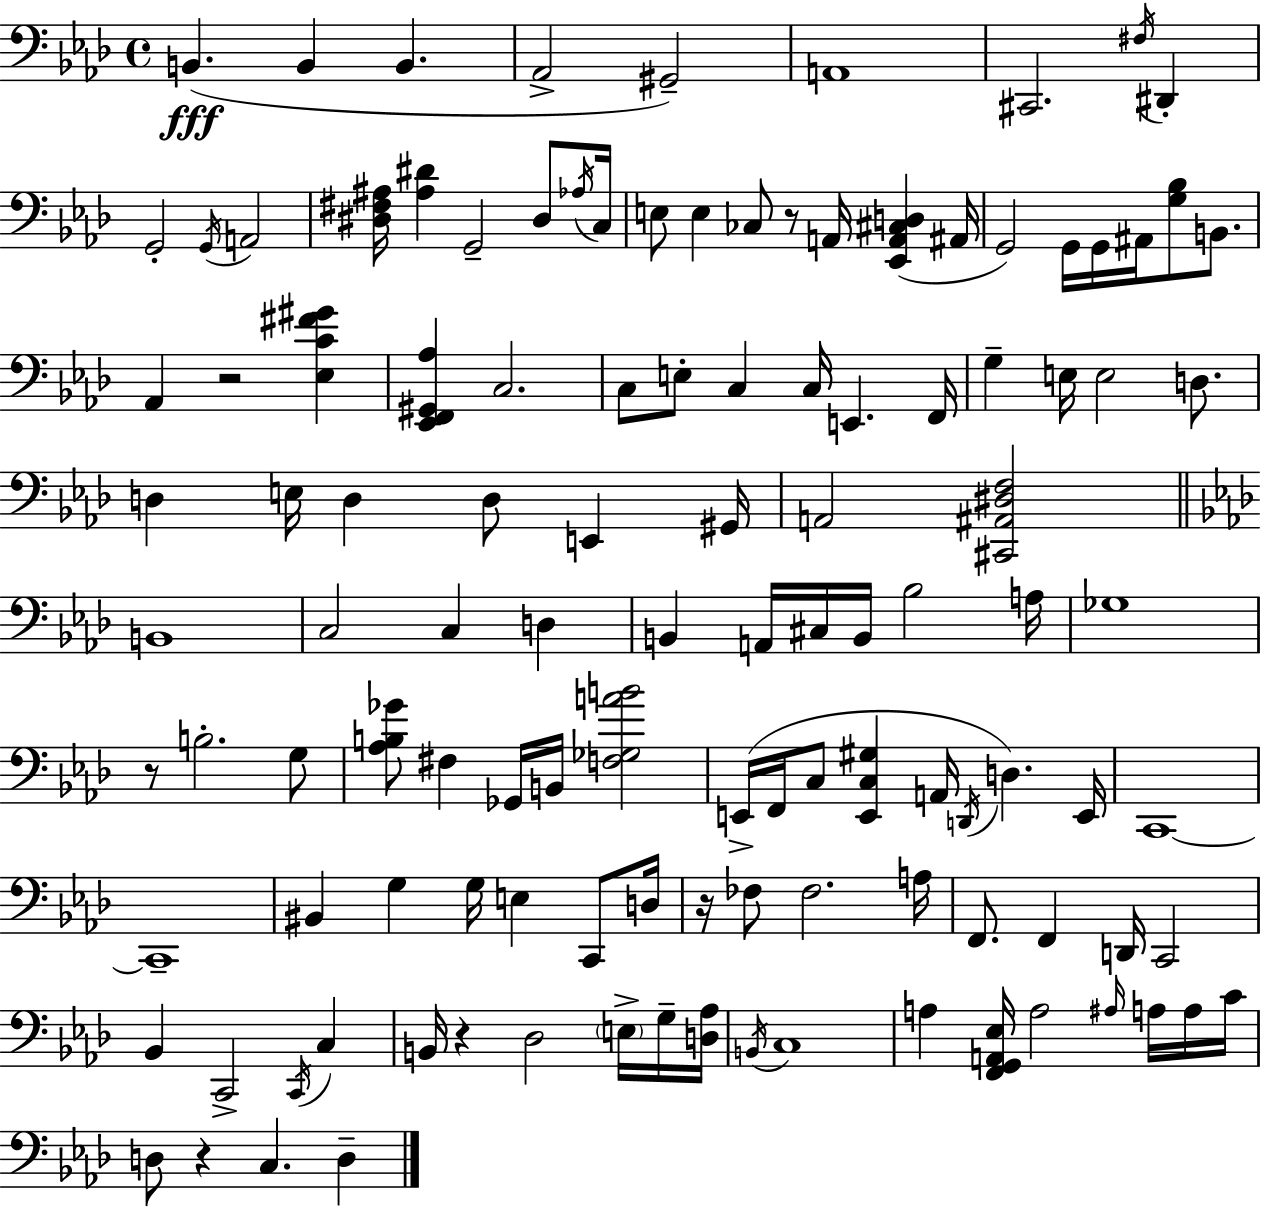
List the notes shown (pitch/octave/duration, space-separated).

B2/q. B2/q B2/q. Ab2/h G#2/h A2/w C#2/h. {F#3/s} D#2/q G2/h {G2/s} A2/h [D#3,F#3,A#3]/s [A#3,D#4]/q G2/h D#3/e {Ab3/s} C3/s E3/e E3/q Cb3/e R/e A2/s [Eb2,A2,C#3,D3]/q A#2/s G2/h G2/s G2/s A#2/s [G3,Bb3]/e B2/e. Ab2/q R/h [Eb3,C4,F#4,G#4]/q [Eb2,F2,G#2,Ab3]/q C3/h. C3/e E3/e C3/q C3/s E2/q. F2/s G3/q E3/s E3/h D3/e. D3/q E3/s D3/q D3/e E2/q G#2/s A2/h [C#2,A#2,D#3,F3]/h B2/w C3/h C3/q D3/q B2/q A2/s C#3/s B2/s Bb3/h A3/s Gb3/w R/e B3/h. G3/e [Ab3,B3,Gb4]/e F#3/q Gb2/s B2/s [F3,Gb3,A4,B4]/h E2/s F2/s C3/e [E2,C3,G#3]/q A2/s {D2/s} D3/q. E2/s C2/w C2/w B#2/q G3/q G3/s E3/q C2/e D3/s R/s Fb3/e Fb3/h. A3/s F2/e. F2/q D2/s C2/h Bb2/q C2/h {C2/s} C3/q B2/s R/q Db3/h E3/s G3/s [D3,Ab3]/s {B2/s} C3/w A3/q [F2,G2,A2,Eb3]/s A3/h {A#3/s} A3/s A3/s C4/s D3/e R/q C3/q. D3/q